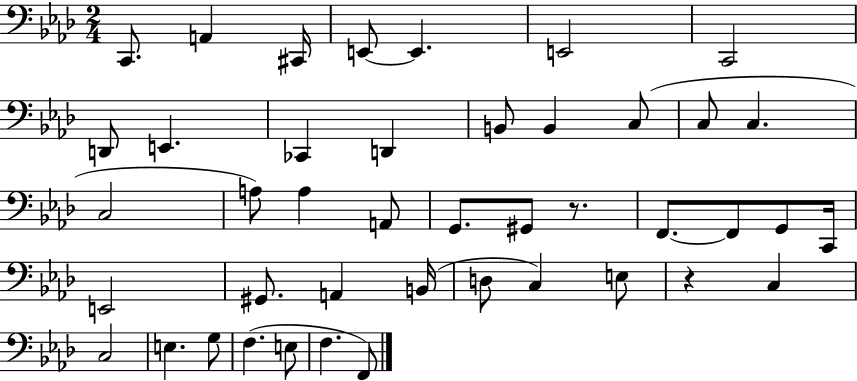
{
  \clef bass
  \numericTimeSignature
  \time 2/4
  \key aes \major
  c,8. a,4 cis,16 | e,8~ e,4. | e,2 | c,2 | \break d,8 e,4. | ces,4 d,4 | b,8 b,4 c8( | c8 c4. | \break c2 | a8) a4 a,8 | g,8. gis,8 r8. | f,8.~ f,8 g,8 c,16 | \break e,2 | gis,8. a,4 b,16( | d8 c4) e8 | r4 c4 | \break c2 | e4. g8 | f4.( e8 | f4. f,8) | \break \bar "|."
}